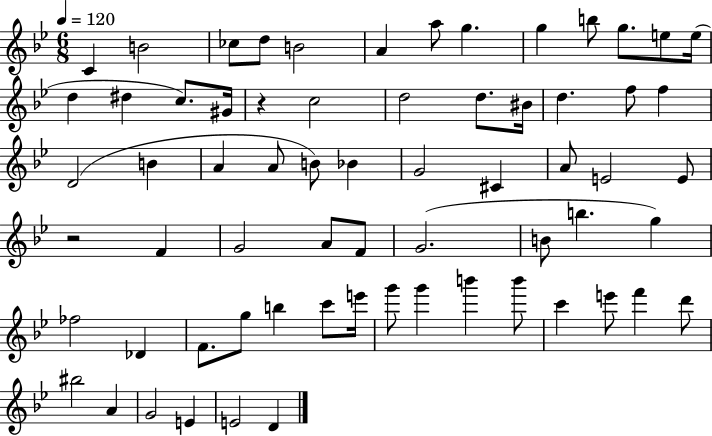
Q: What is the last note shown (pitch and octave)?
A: D4